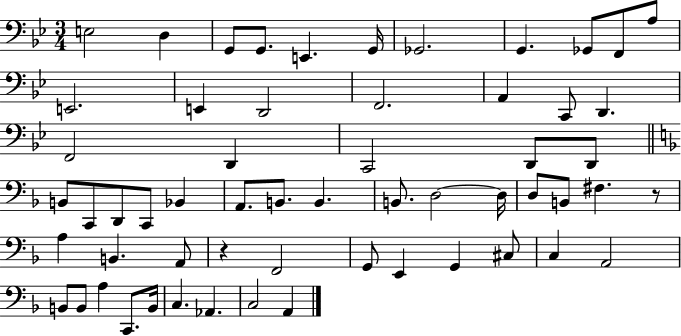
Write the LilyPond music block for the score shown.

{
  \clef bass
  \numericTimeSignature
  \time 3/4
  \key bes \major
  e2 d4 | g,8 g,8. e,4. g,16 | ges,2. | g,4. ges,8 f,8 a8 | \break e,2. | e,4 d,2 | f,2. | a,4 c,8 d,4. | \break f,2 d,4 | c,2 d,8 d,8 | \bar "||" \break \key f \major b,8 c,8 d,8 c,8 bes,4 | a,8. b,8. b,4. | b,8. d2~ d16 | d8 b,8 fis4. r8 | \break a4 b,4. a,8 | r4 f,2 | g,8 e,4 g,4 cis8 | c4 a,2 | \break b,8 b,8 a4 c,8. b,16 | c4. aes,4. | c2 a,4 | \bar "|."
}